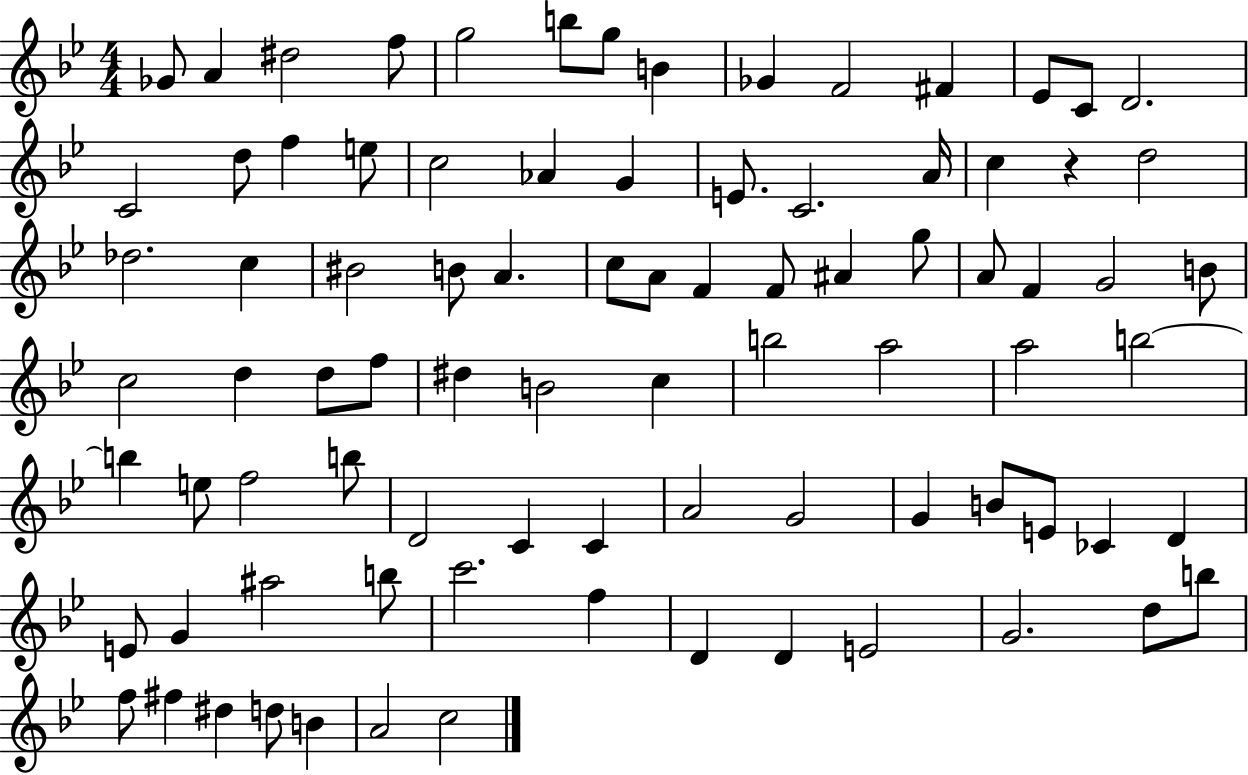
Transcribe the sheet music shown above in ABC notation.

X:1
T:
M:4/4
L:1/8
K:Bb
_G A2 ^d4 f | g4 =b g =B2 | _G2 F4 ^F2 | E C D6 |
C4 d f2 =e | c4 _A2 G2 | =E3/2 C6 A/2 | c2 z2 d4 |
_d6 c2 | ^B4 =B A3 | c A F2 F ^A2 g | A F2 G4 =B |
c4 d2 d f | ^d2 =B4 c2 | =b4 a4 | a4 =b4- |
=b2 =e f4 =b | D4 C2 C2 | A4 G4 | G2 =B =E _C2 D2 |
=E G2 ^a4 =b | c'6 f2 | D2 D2 =E4 | G6 d =b |
f ^f2 ^d2 =d =B2 | A4 c4 |]